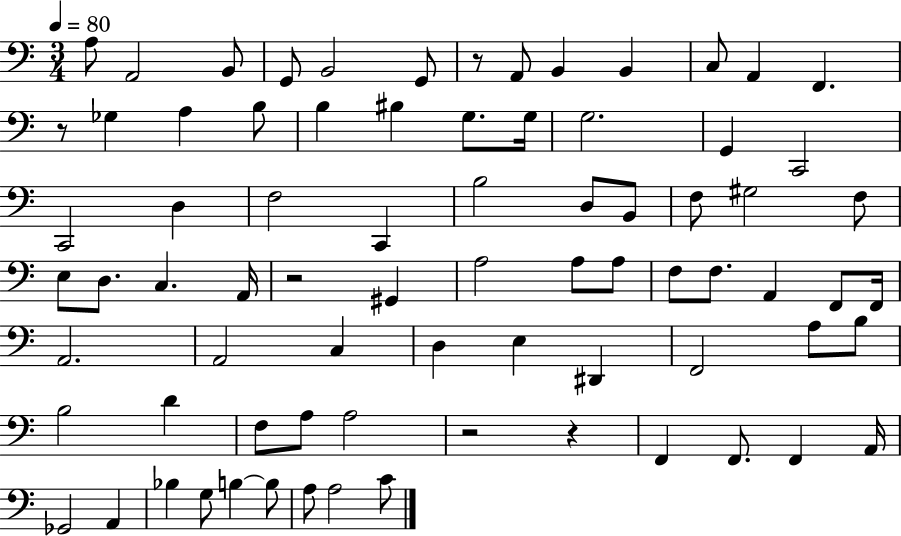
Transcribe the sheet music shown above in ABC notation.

X:1
T:
M:3/4
L:1/8
Q:1/4=80
K:C clef=bass
A, A,,4 B,, | G,, B,,4 G,, | z A,, B,,2 B,,2 | C, A,,2 F,,3 |
z _G,2 A,2 B, | B,2 ^B,2 G,3/2 G,/2 | G,6 | G,,2 C,,4 |
C,,4 D,2 | F,4 C,,2 | B,4 D, B,, | F, ^G,4 F, |
E, D,3/2 C,3 A,,/2 | z4 ^G,,2 | A,4 A, A, | F, F,3/2 A,,2 F,, F,,/2 |
A,,6 | A,,4 C,2 | D,2 E,2 ^D,,2 | F,,4 A, B, |
B,4 D2 | F, A, A,4 | z4 z2 | F,,2 F,,3/2 F,,2 A,,/2 |
_G,,4 A,,2 | _B,2 G, =B,2- =B, | A, A,4 C |]